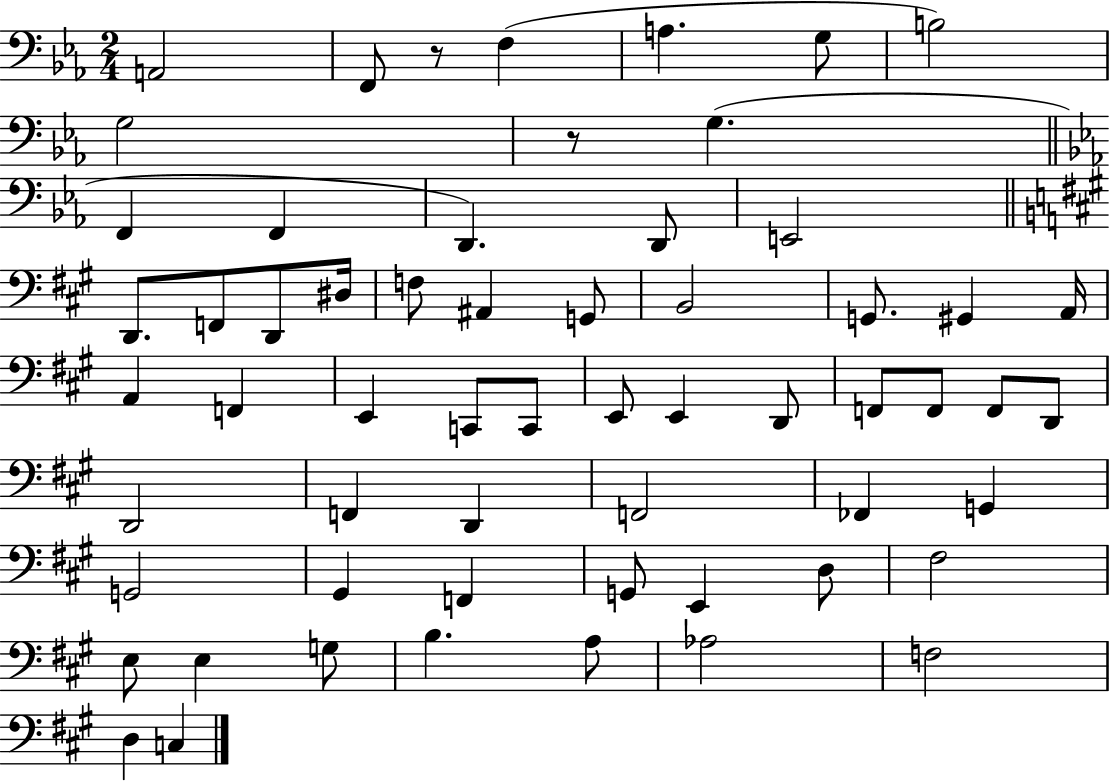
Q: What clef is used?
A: bass